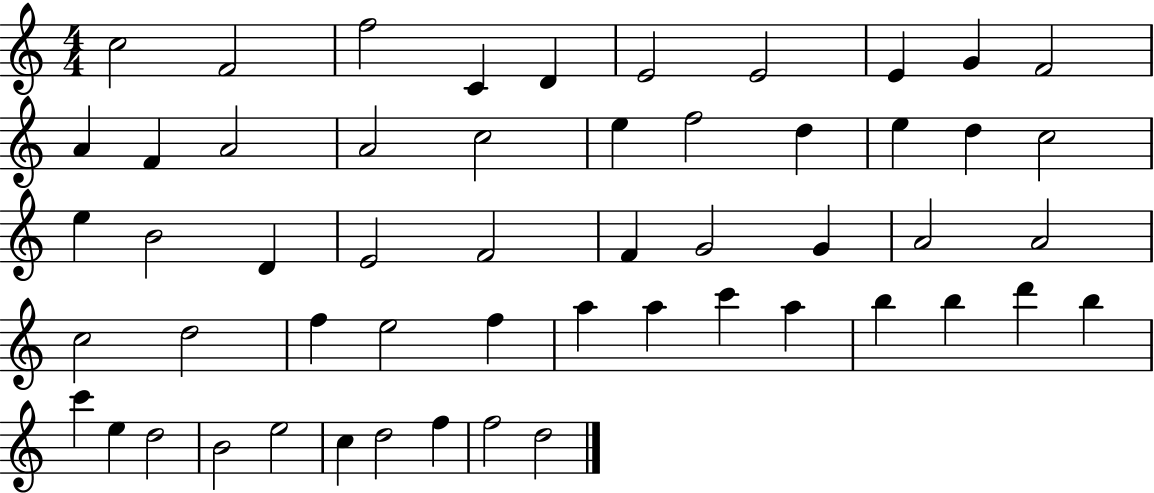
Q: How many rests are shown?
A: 0